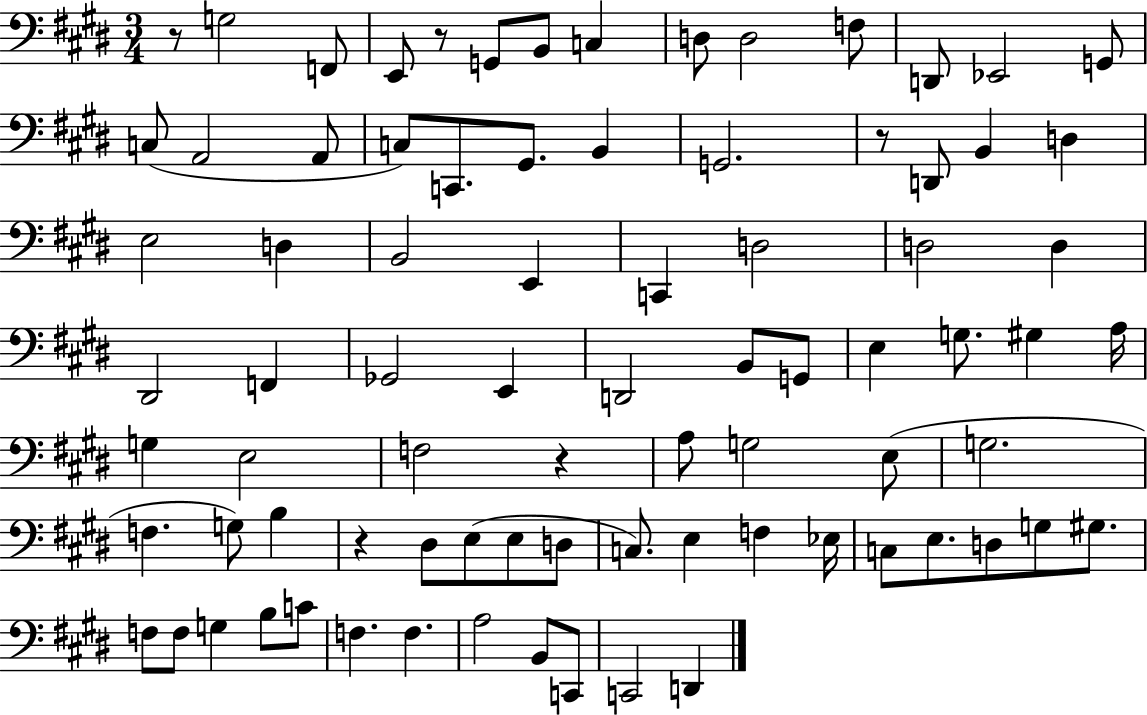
{
  \clef bass
  \numericTimeSignature
  \time 3/4
  \key e \major
  r8 g2 f,8 | e,8 r8 g,8 b,8 c4 | d8 d2 f8 | d,8 ees,2 g,8 | \break c8( a,2 a,8 | c8) c,8. gis,8. b,4 | g,2. | r8 d,8 b,4 d4 | \break e2 d4 | b,2 e,4 | c,4 d2 | d2 d4 | \break dis,2 f,4 | ges,2 e,4 | d,2 b,8 g,8 | e4 g8. gis4 a16 | \break g4 e2 | f2 r4 | a8 g2 e8( | g2. | \break f4. g8) b4 | r4 dis8 e8( e8 d8 | c8.) e4 f4 ees16 | c8 e8. d8 g8 gis8. | \break f8 f8 g4 b8 c'8 | f4. f4. | a2 b,8 c,8 | c,2 d,4 | \break \bar "|."
}